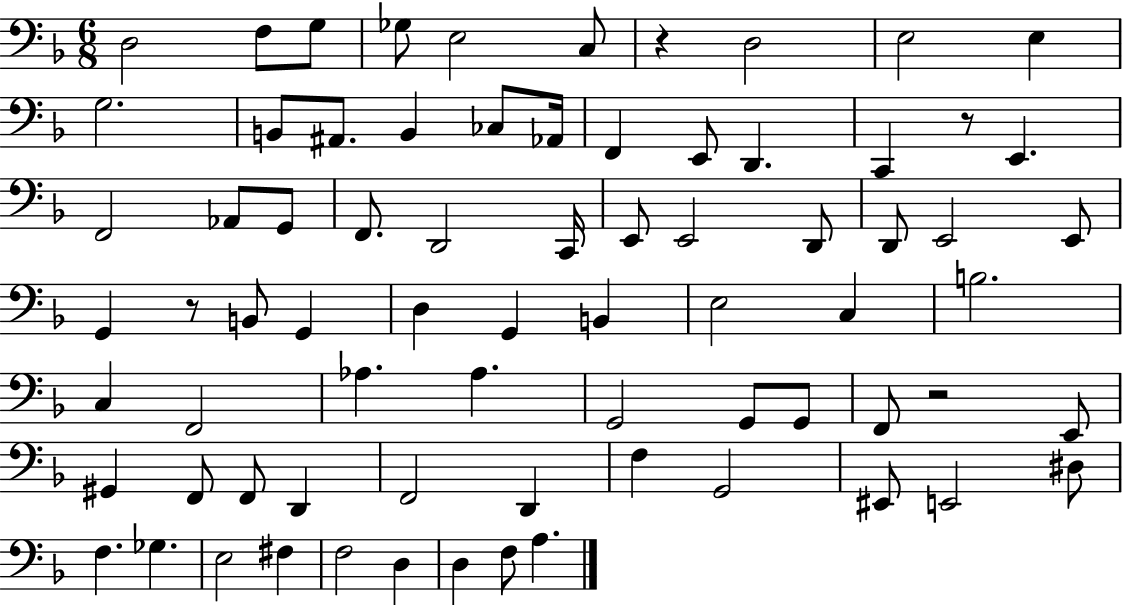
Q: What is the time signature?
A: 6/8